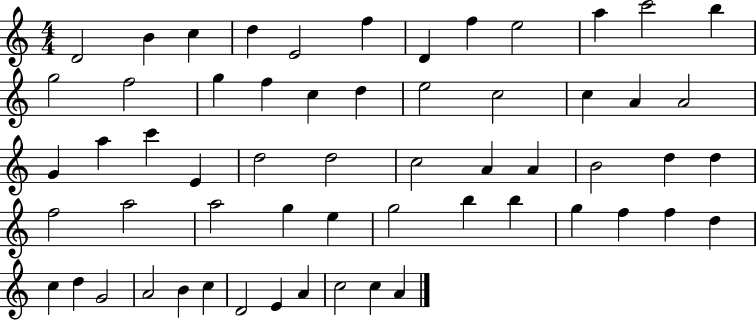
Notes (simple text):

D4/h B4/q C5/q D5/q E4/h F5/q D4/q F5/q E5/h A5/q C6/h B5/q G5/h F5/h G5/q F5/q C5/q D5/q E5/h C5/h C5/q A4/q A4/h G4/q A5/q C6/q E4/q D5/h D5/h C5/h A4/q A4/q B4/h D5/q D5/q F5/h A5/h A5/h G5/q E5/q G5/h B5/q B5/q G5/q F5/q F5/q D5/q C5/q D5/q G4/h A4/h B4/q C5/q D4/h E4/q A4/q C5/h C5/q A4/q